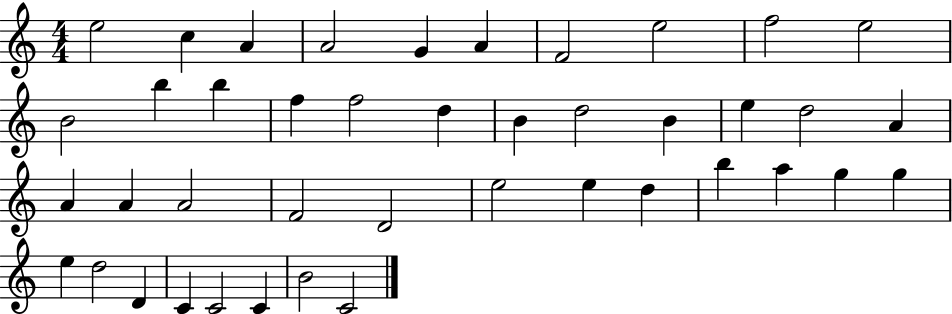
{
  \clef treble
  \numericTimeSignature
  \time 4/4
  \key c \major
  e''2 c''4 a'4 | a'2 g'4 a'4 | f'2 e''2 | f''2 e''2 | \break b'2 b''4 b''4 | f''4 f''2 d''4 | b'4 d''2 b'4 | e''4 d''2 a'4 | \break a'4 a'4 a'2 | f'2 d'2 | e''2 e''4 d''4 | b''4 a''4 g''4 g''4 | \break e''4 d''2 d'4 | c'4 c'2 c'4 | b'2 c'2 | \bar "|."
}